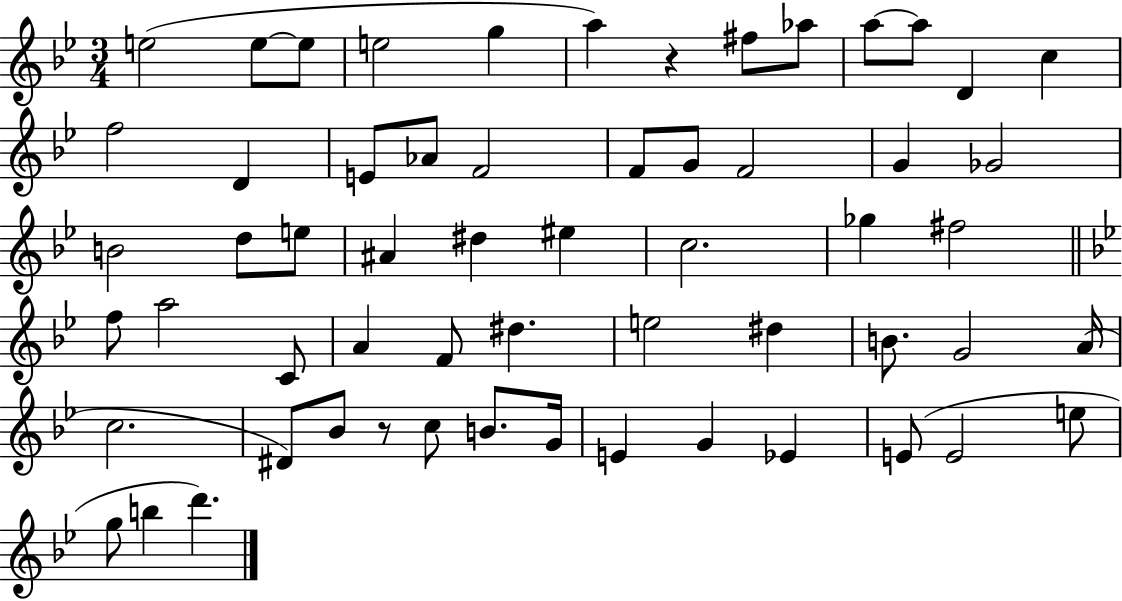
E5/h E5/e E5/e E5/h G5/q A5/q R/q F#5/e Ab5/e A5/e A5/e D4/q C5/q F5/h D4/q E4/e Ab4/e F4/h F4/e G4/e F4/h G4/q Gb4/h B4/h D5/e E5/e A#4/q D#5/q E#5/q C5/h. Gb5/q F#5/h F5/e A5/h C4/e A4/q F4/e D#5/q. E5/h D#5/q B4/e. G4/h A4/s C5/h. D#4/e Bb4/e R/e C5/e B4/e. G4/s E4/q G4/q Eb4/q E4/e E4/h E5/e G5/e B5/q D6/q.